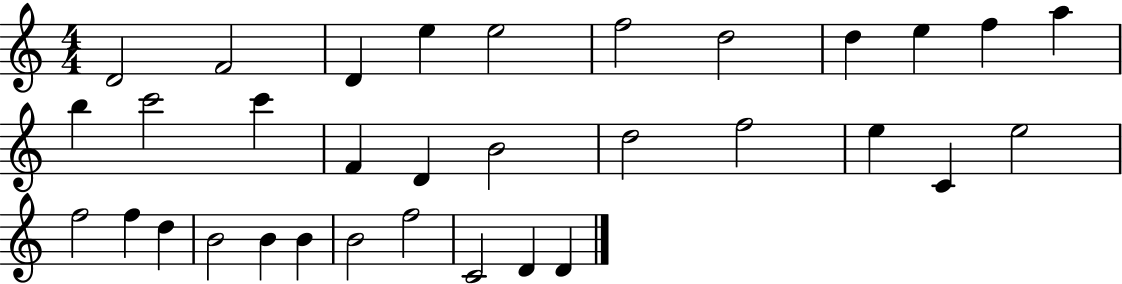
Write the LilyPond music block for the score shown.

{
  \clef treble
  \numericTimeSignature
  \time 4/4
  \key c \major
  d'2 f'2 | d'4 e''4 e''2 | f''2 d''2 | d''4 e''4 f''4 a''4 | \break b''4 c'''2 c'''4 | f'4 d'4 b'2 | d''2 f''2 | e''4 c'4 e''2 | \break f''2 f''4 d''4 | b'2 b'4 b'4 | b'2 f''2 | c'2 d'4 d'4 | \break \bar "|."
}